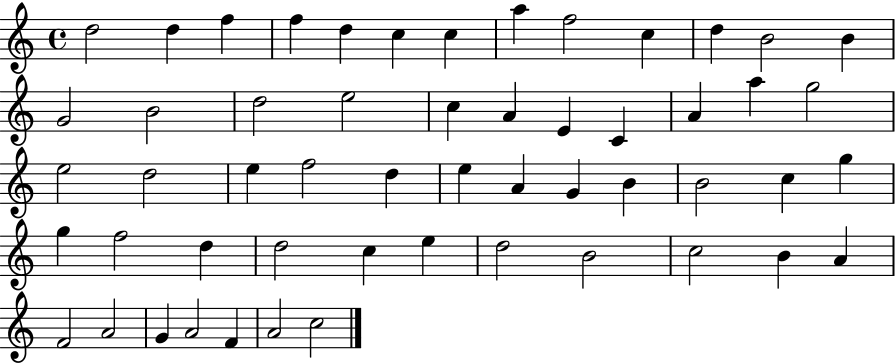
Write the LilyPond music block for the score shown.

{
  \clef treble
  \time 4/4
  \defaultTimeSignature
  \key c \major
  d''2 d''4 f''4 | f''4 d''4 c''4 c''4 | a''4 f''2 c''4 | d''4 b'2 b'4 | \break g'2 b'2 | d''2 e''2 | c''4 a'4 e'4 c'4 | a'4 a''4 g''2 | \break e''2 d''2 | e''4 f''2 d''4 | e''4 a'4 g'4 b'4 | b'2 c''4 g''4 | \break g''4 f''2 d''4 | d''2 c''4 e''4 | d''2 b'2 | c''2 b'4 a'4 | \break f'2 a'2 | g'4 a'2 f'4 | a'2 c''2 | \bar "|."
}